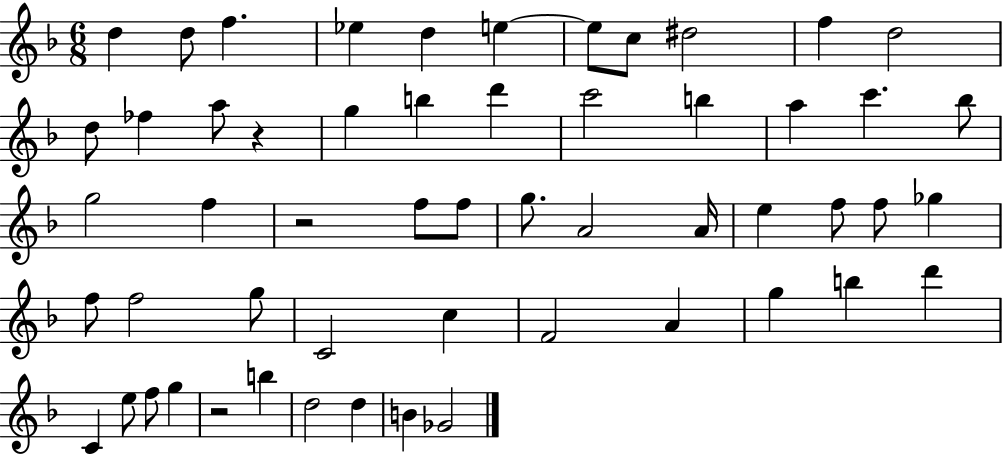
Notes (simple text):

D5/q D5/e F5/q. Eb5/q D5/q E5/q E5/e C5/e D#5/h F5/q D5/h D5/e Fb5/q A5/e R/q G5/q B5/q D6/q C6/h B5/q A5/q C6/q. Bb5/e G5/h F5/q R/h F5/e F5/e G5/e. A4/h A4/s E5/q F5/e F5/e Gb5/q F5/e F5/h G5/e C4/h C5/q F4/h A4/q G5/q B5/q D6/q C4/q E5/e F5/e G5/q R/h B5/q D5/h D5/q B4/q Gb4/h